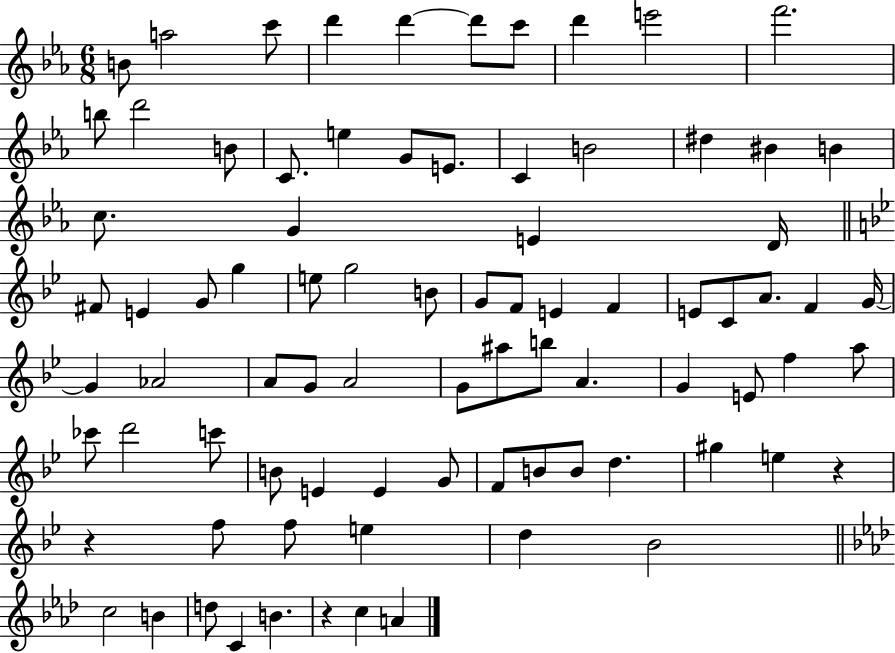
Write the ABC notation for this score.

X:1
T:
M:6/8
L:1/8
K:Eb
=B =a4 c' | d'2 d'2- d' c' | d'2 =e'4 | f'6 |
=b d'4 =B | C3/2 =e2 G =E3/2 | C2 =B4 | ^d2 ^B2 =B2 |
c3/2 G2 =E2 D/2 ||
K:Gm
^F =E2 G g2 | =e g4 =B | G F =E2 F2 | =E C A3/2 F2 G/2- |
G2 _A4 | A G A4 | G ^a =b =A3 | G2 =E f2 a |
_c' d'4 =c' | =B =E2 =E2 G | F =B =B d3 | ^g2 =e2 z2 |
z2 f f =e2 | d2 B4 ||
K:Ab
c4 =B2 | =d C2 =B3 | z2 c2 =A2 |]